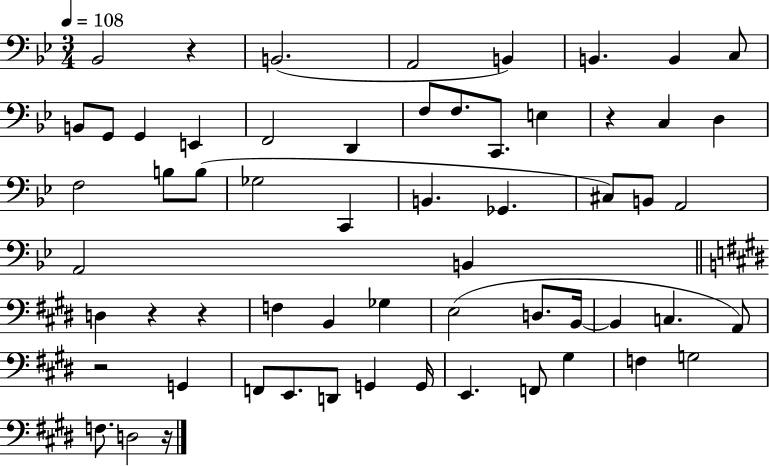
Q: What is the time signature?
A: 3/4